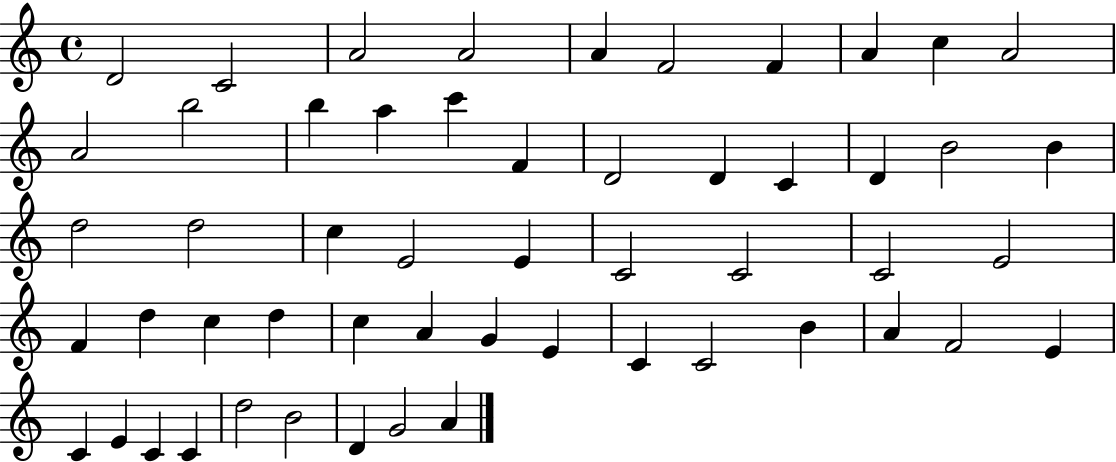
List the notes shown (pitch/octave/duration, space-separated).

D4/h C4/h A4/h A4/h A4/q F4/h F4/q A4/q C5/q A4/h A4/h B5/h B5/q A5/q C6/q F4/q D4/h D4/q C4/q D4/q B4/h B4/q D5/h D5/h C5/q E4/h E4/q C4/h C4/h C4/h E4/h F4/q D5/q C5/q D5/q C5/q A4/q G4/q E4/q C4/q C4/h B4/q A4/q F4/h E4/q C4/q E4/q C4/q C4/q D5/h B4/h D4/q G4/h A4/q